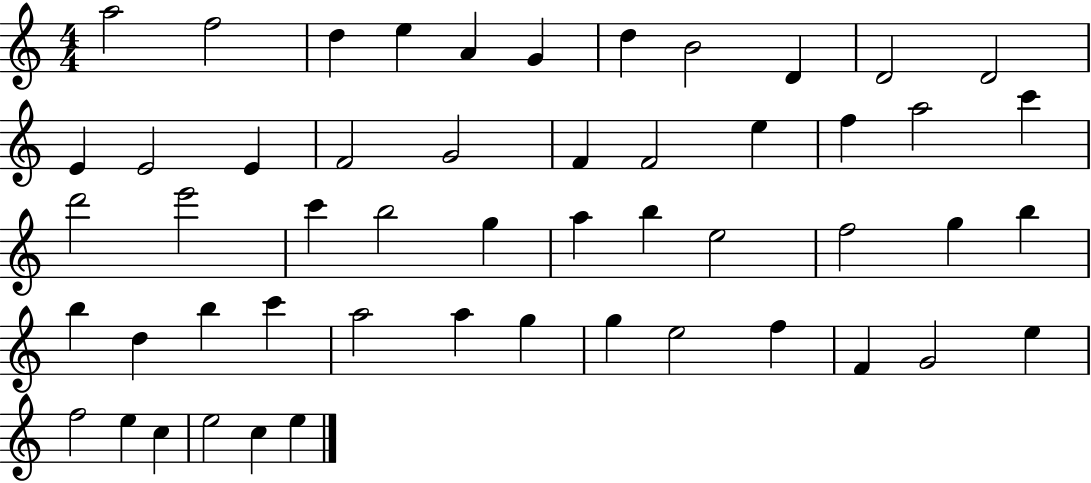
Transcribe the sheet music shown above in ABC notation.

X:1
T:
M:4/4
L:1/8
K:C
a4 f4 | d2 e2 A2 G2 | d2 B4 D2 | D4 D4 |
E2 E4 E2 | F4 G4 | F2 F4 e2 | f2 a4 c'2 |
d'4 e'4 | c'2 b4 g2 | a2 b2 e4 | f4 g2 b2 |
b2 d2 b2 c'2 | a4 a2 g2 | g2 e4 f2 | F2 G4 e2 |
f4 e2 c2 | e4 c2 e2 |]